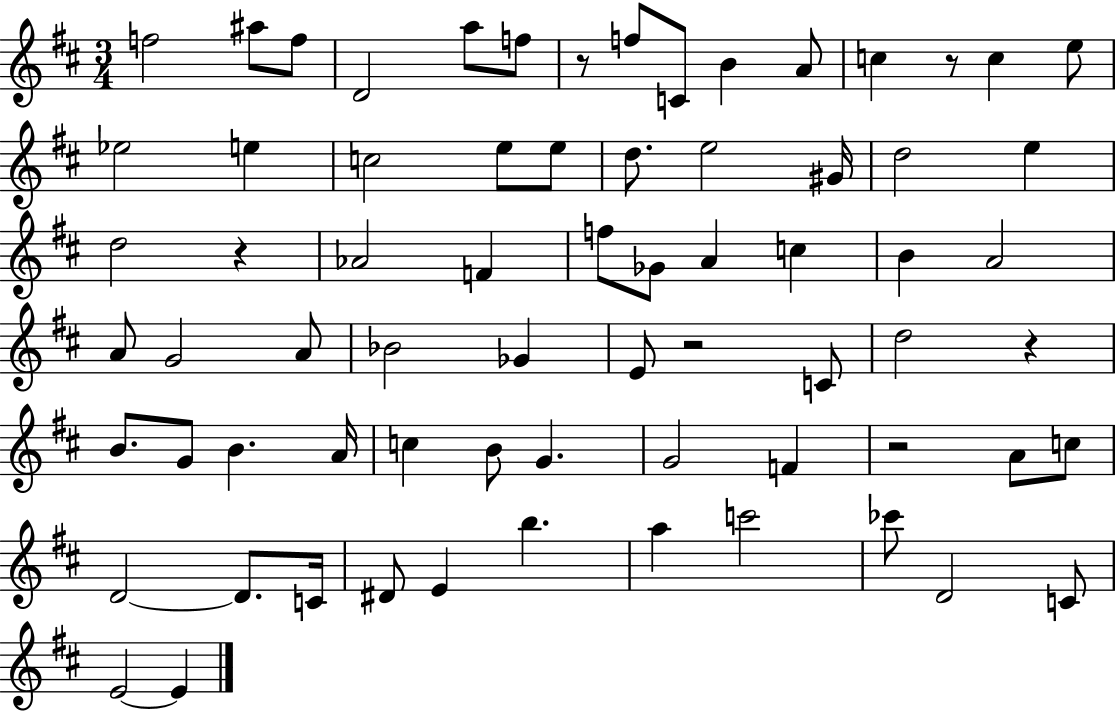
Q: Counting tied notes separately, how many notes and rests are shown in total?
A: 70